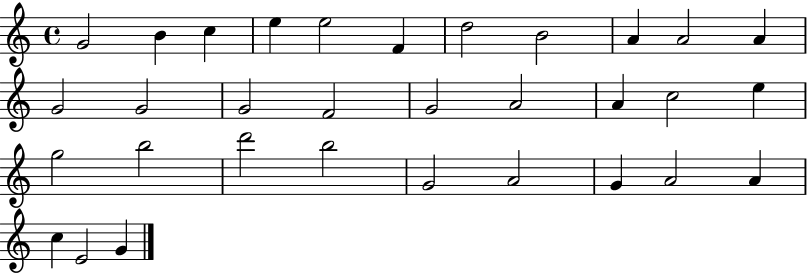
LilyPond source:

{
  \clef treble
  \time 4/4
  \defaultTimeSignature
  \key c \major
  g'2 b'4 c''4 | e''4 e''2 f'4 | d''2 b'2 | a'4 a'2 a'4 | \break g'2 g'2 | g'2 f'2 | g'2 a'2 | a'4 c''2 e''4 | \break g''2 b''2 | d'''2 b''2 | g'2 a'2 | g'4 a'2 a'4 | \break c''4 e'2 g'4 | \bar "|."
}